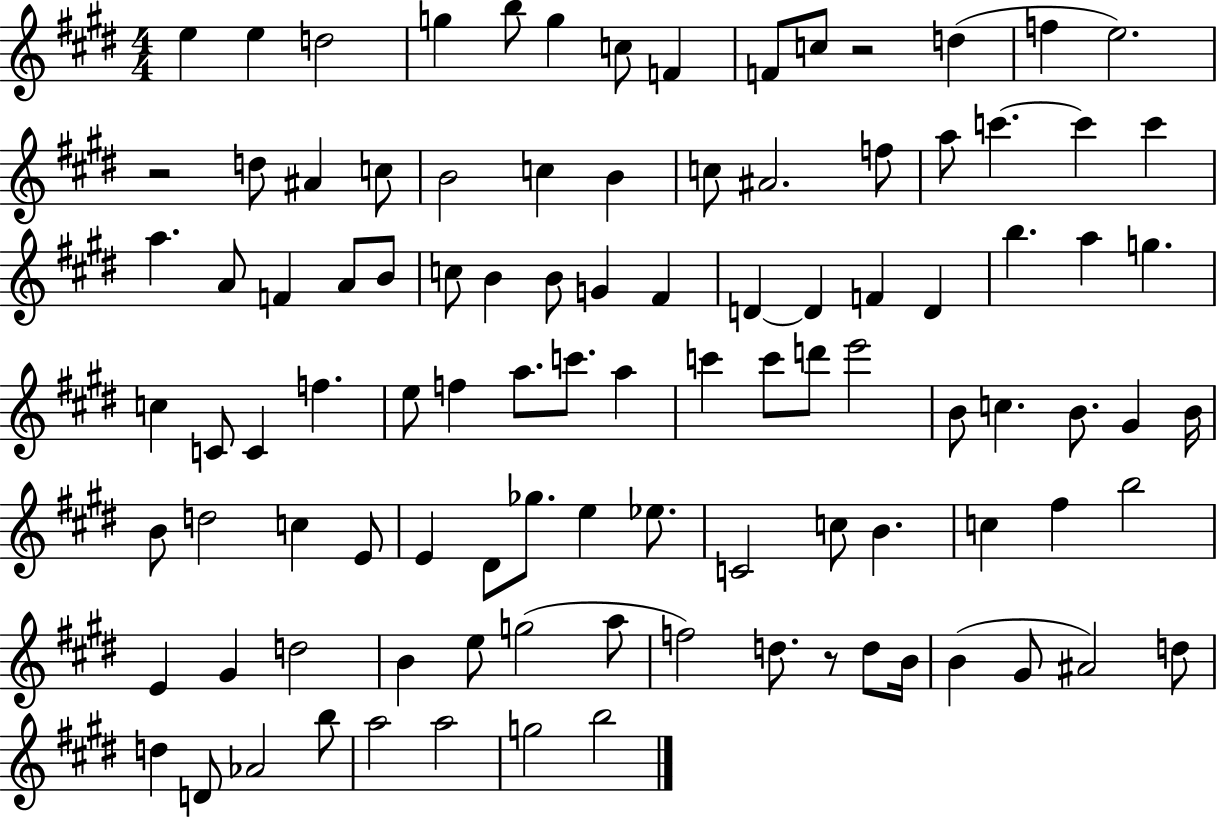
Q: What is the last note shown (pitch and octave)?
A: B5